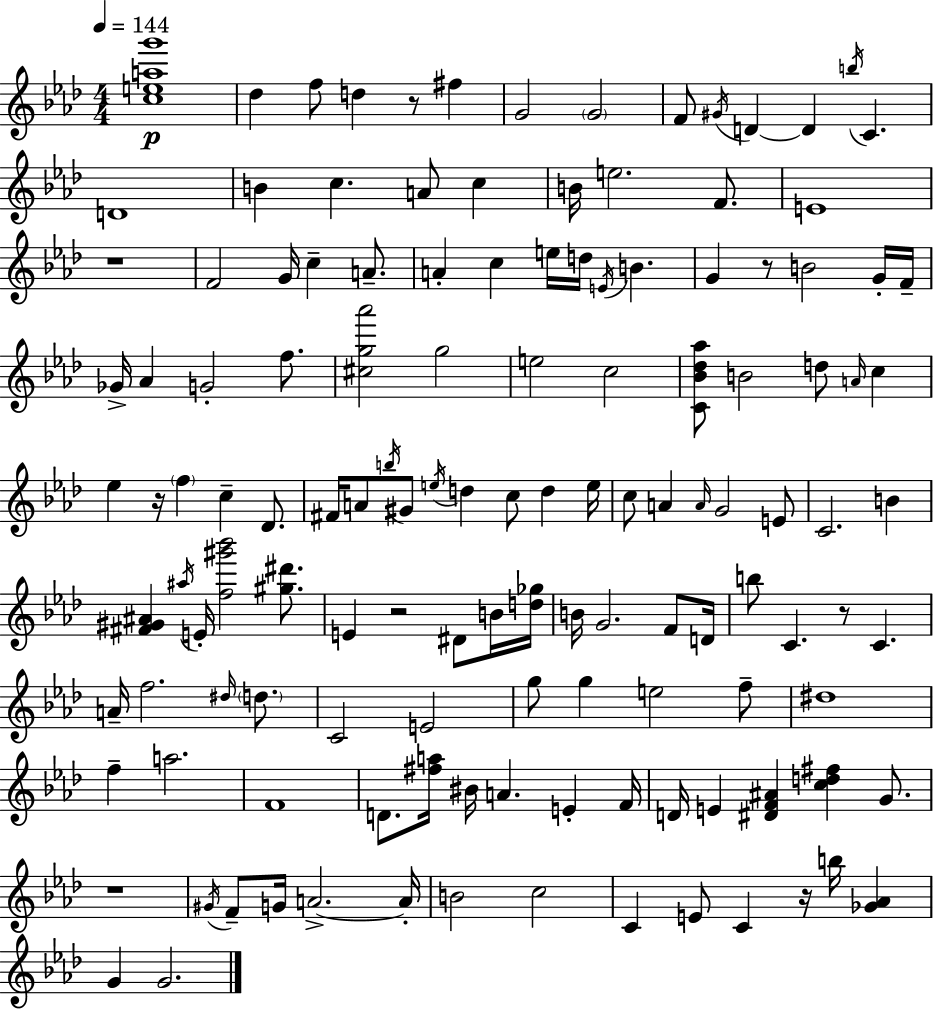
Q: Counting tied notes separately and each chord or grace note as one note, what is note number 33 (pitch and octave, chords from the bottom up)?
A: G4